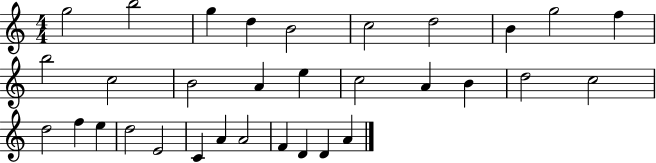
G5/h B5/h G5/q D5/q B4/h C5/h D5/h B4/q G5/h F5/q B5/h C5/h B4/h A4/q E5/q C5/h A4/q B4/q D5/h C5/h D5/h F5/q E5/q D5/h E4/h C4/q A4/q A4/h F4/q D4/q D4/q A4/q